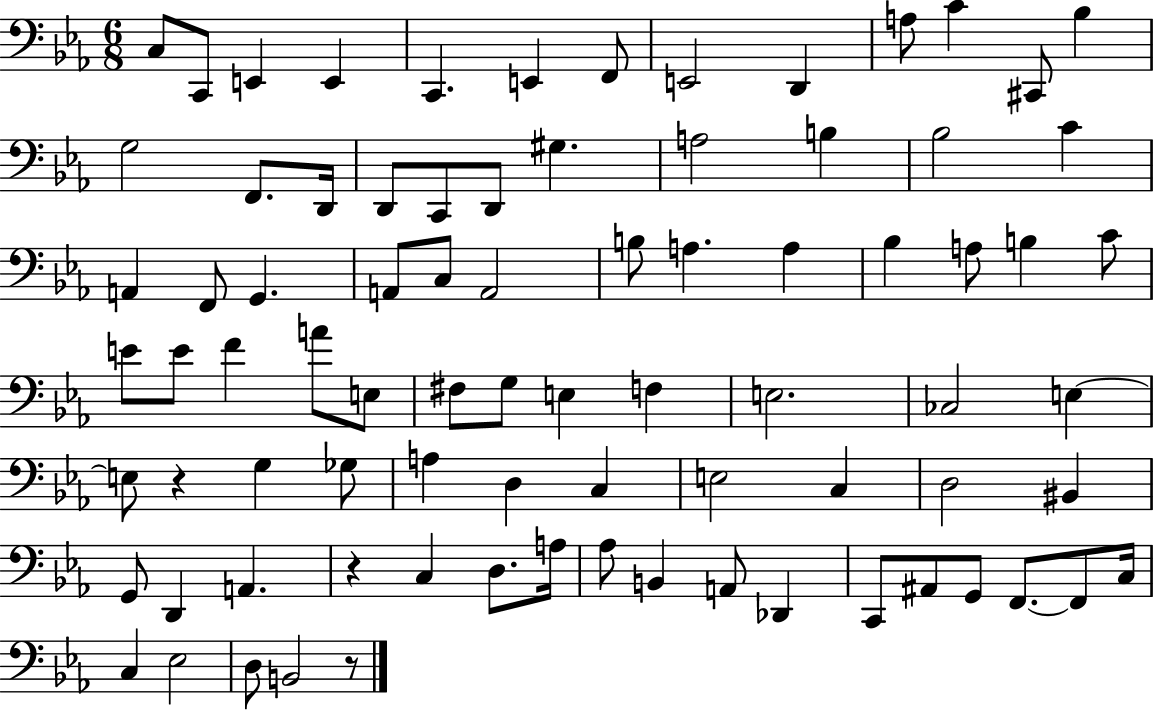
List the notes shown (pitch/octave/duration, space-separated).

C3/e C2/e E2/q E2/q C2/q. E2/q F2/e E2/h D2/q A3/e C4/q C#2/e Bb3/q G3/h F2/e. D2/s D2/e C2/e D2/e G#3/q. A3/h B3/q Bb3/h C4/q A2/q F2/e G2/q. A2/e C3/e A2/h B3/e A3/q. A3/q Bb3/q A3/e B3/q C4/e E4/e E4/e F4/q A4/e E3/e F#3/e G3/e E3/q F3/q E3/h. Cb3/h E3/q E3/e R/q G3/q Gb3/e A3/q D3/q C3/q E3/h C3/q D3/h B#2/q G2/e D2/q A2/q. R/q C3/q D3/e. A3/s Ab3/e B2/q A2/e Db2/q C2/e A#2/e G2/e F2/e. F2/e C3/s C3/q Eb3/h D3/e B2/h R/e